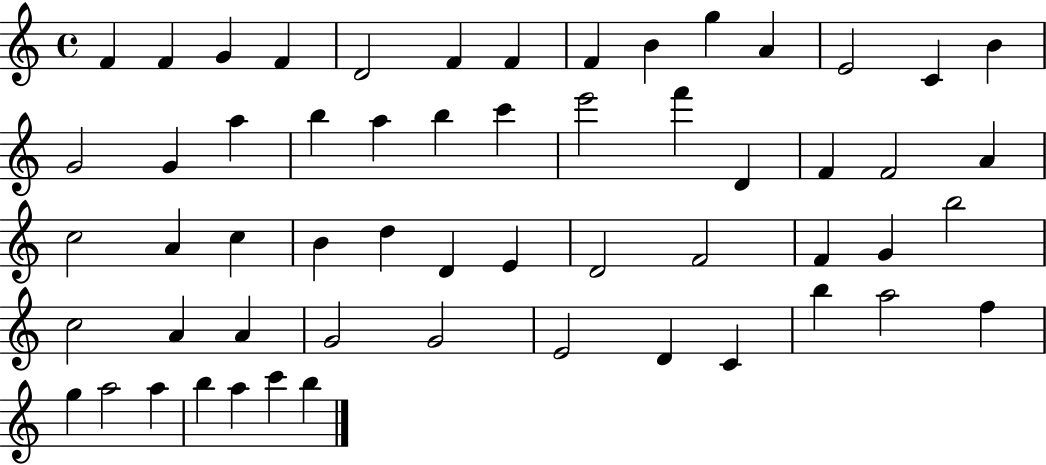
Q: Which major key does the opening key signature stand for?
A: C major